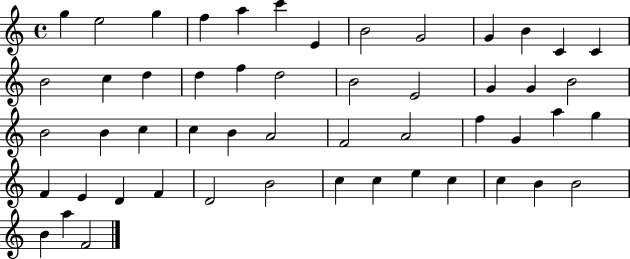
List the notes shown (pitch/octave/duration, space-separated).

G5/q E5/h G5/q F5/q A5/q C6/q E4/q B4/h G4/h G4/q B4/q C4/q C4/q B4/h C5/q D5/q D5/q F5/q D5/h B4/h E4/h G4/q G4/q B4/h B4/h B4/q C5/q C5/q B4/q A4/h F4/h A4/h F5/q G4/q A5/q G5/q F4/q E4/q D4/q F4/q D4/h B4/h C5/q C5/q E5/q C5/q C5/q B4/q B4/h B4/q A5/q F4/h